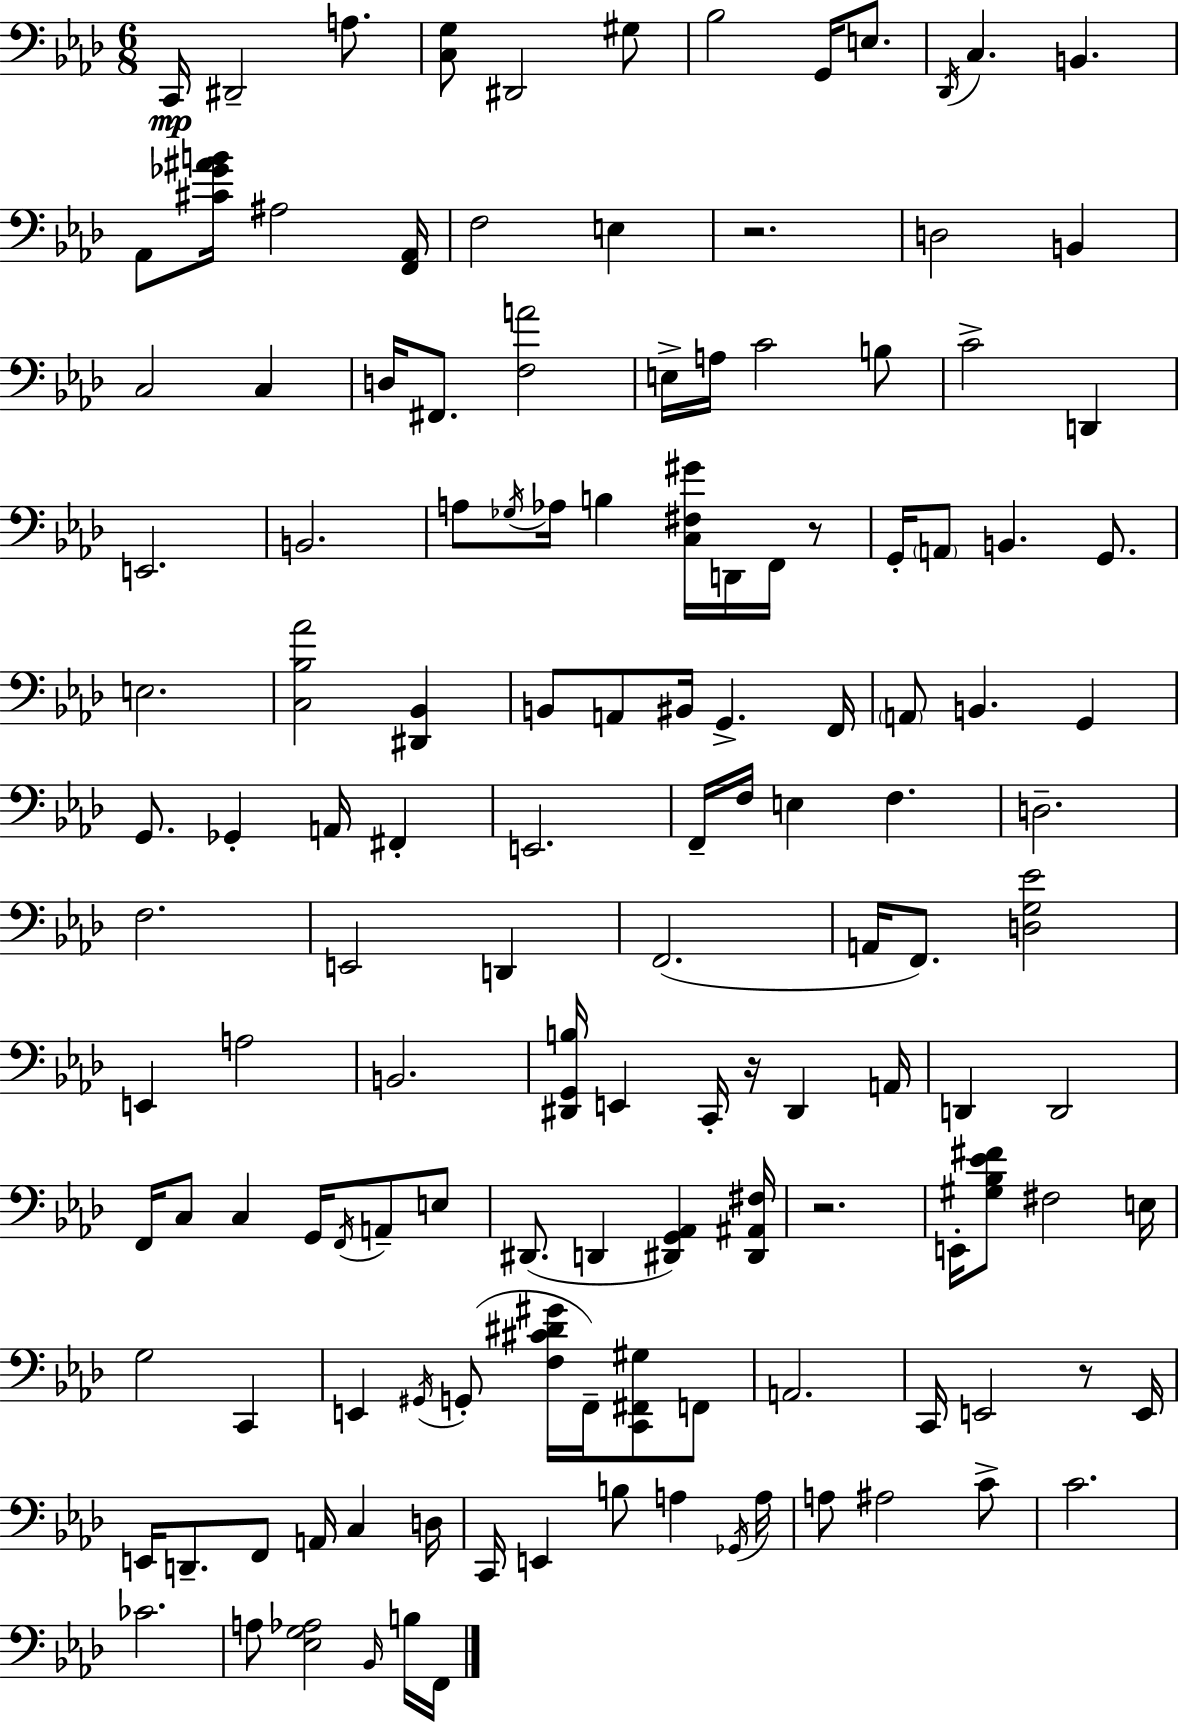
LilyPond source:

{
  \clef bass
  \numericTimeSignature
  \time 6/8
  \key aes \major
  c,16\mp dis,2-- a8. | <c g>8 dis,2 gis8 | bes2 g,16 e8. | \acciaccatura { des,16 } c4. b,4. | \break aes,8 <cis' ges' ais' b'>16 ais2 <f, aes,>16 | f2 e4 | r2. | d2 b,4 | \break c2 c4 | d16 fis,8. <f a'>2 | e16-> a16 c'2 b8 | c'2-> d,4 | \break e,2. | b,2. | a8 \acciaccatura { ges16 } aes16 b4 <c fis gis'>16 d,16 f,16 r8 | g,16-. \parenthesize a,8 b,4. g,8. | \break e2. | <c bes aes'>2 <dis, bes,>4 | b,8 a,8 bis,16 g,4.-> f,16 | \parenthesize a,8 b,4. g,4 | \break g,8. ges,4-. a,16 fis,4-. | e,2. | f,16-- f16 e4 f4. | d2.-- | \break f2. | e,2 d,4 | f,2.( | a,16 f,8.) <d g ees'>2 | \break e,4 a2 | b,2. | <dis, g, b>16 e,4 c,16-. r16 dis,4 a,16 | d,4 d,2 | \break f,16 c8 c4 g,16 \acciaccatura { f,16 } a,8-- e8 | dis,8.( d,4 <dis, g, aes,>4) <dis, ais, fis>16 | r2. | e,16-. <gis bes ees' fis'>8 fis2 e16 | \break g2 c,4 | e,4 \acciaccatura { gis,16 }( g,8-. <f cis' dis' gis'>16 f,16--) <c, fis, gis>8 f,8 | a,2. | c,16 e,2 r8 e,16 | \break e,16 d,8.-- f,8 a,16 c4 d16 | c,16 e,4 b8 a4 \acciaccatura { ges,16 } a16 | a8 ais2 c'8-> | c'2. | \break ces'2. | a8 <ees g aes>2 \grace { bes,16 } b16 f,16 | \bar "|."
}